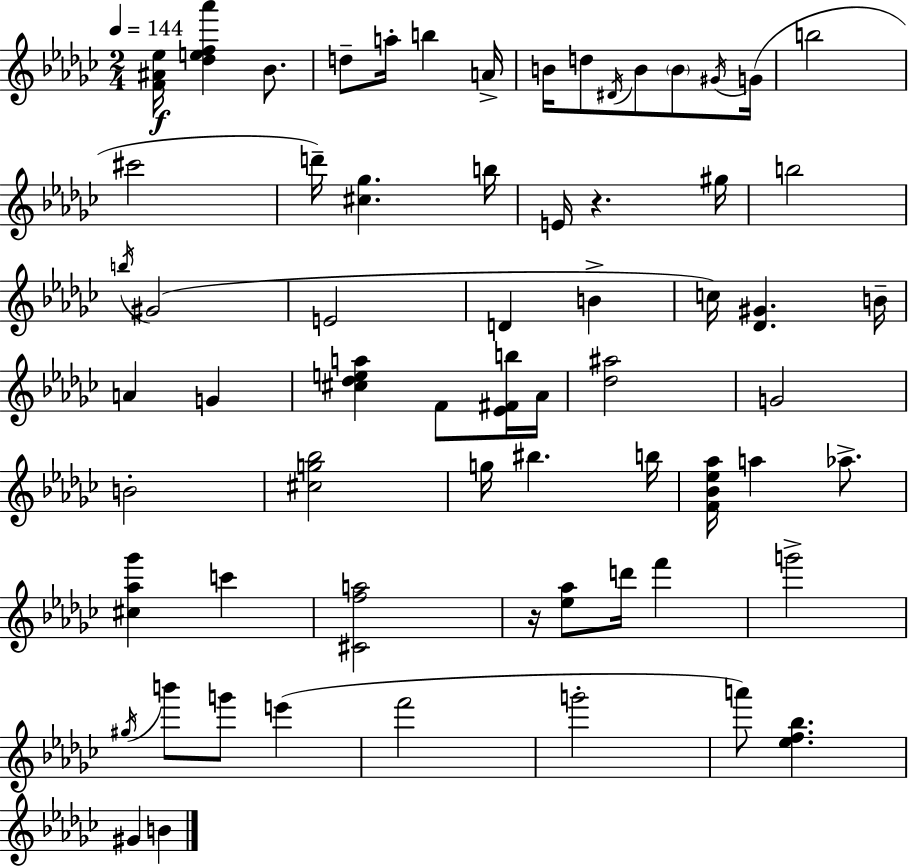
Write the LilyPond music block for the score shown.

{
  \clef treble
  \numericTimeSignature
  \time 2/4
  \key ees \minor
  \tempo 4 = 144
  <f' ais' ees''>16\f <des'' e'' f'' aes'''>4 bes'8. | d''8-- a''16-. b''4 a'16-> | b'16 d''8 \acciaccatura { dis'16 } b'8 \parenthesize b'8 \acciaccatura { gis'16 } g'16( | b''2 | \break cis'''2 | d'''16--) <cis'' ges''>4. b''16 | e'16 r4. gis''16 | b''2 | \break \acciaccatura { b''16 } gis'2( | e'2 | d'4 b'4-> | c''16) <des' gis'>4. b'16-- | \break a'4 g'4 | <cis'' des'' e'' a''>4 f'8 <ees' fis' b''>16 aes'16 | <des'' ais''>2 | g'2 | \break b'2-. | <cis'' g'' bes''>2 | g''16 bis''4. b''16 | <f' bes' ees'' aes''>16 a''4 aes''8.-> | \break <cis'' aes'' ges'''>4 c'''4 | <cis' f'' a''>2 | r16 <ees'' aes''>8 d'''16 f'''4 | g'''2-> | \break \acciaccatura { gis''16 } b'''8 g'''8 e'''4( | f'''2 | g'''2-. | a'''8) <ees'' f'' bes''>4. | \break gis'4 b'4 | \bar "|."
}